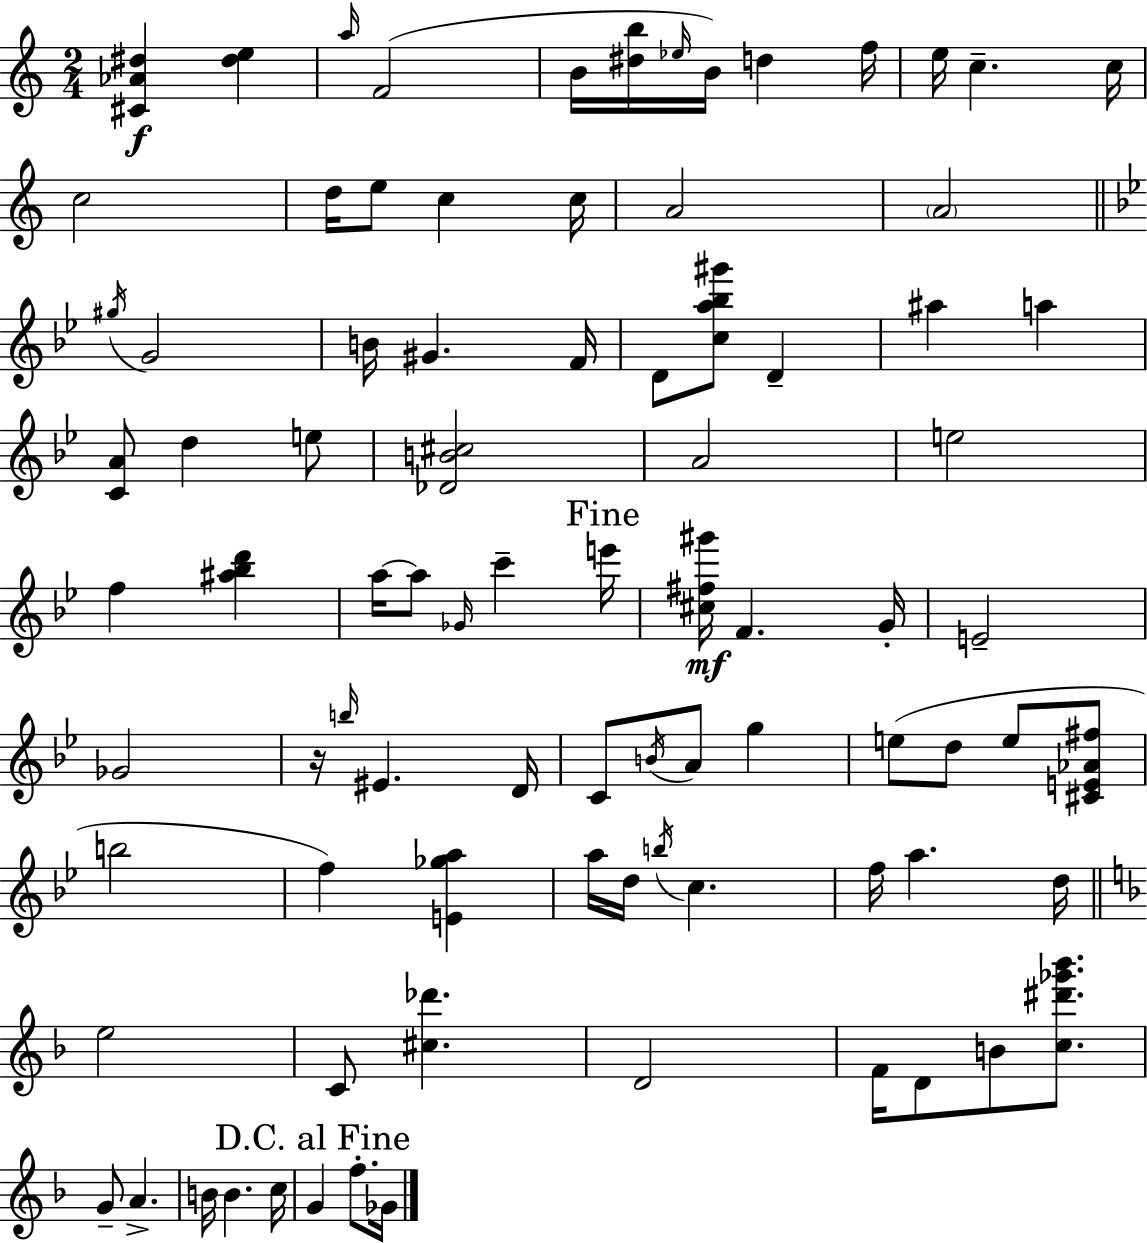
[C#4,Ab4,D#5]/q [D#5,E5]/q {A5/s} F4/h B4/s [D#5,B5]/s {Eb5/s} B4/s D5/q F5/s E5/s C5/q. C5/s C5/h D5/s E5/e C5/q C5/s A4/h A4/h {G#5/s} G4/h B4/s G#4/q. F4/s D4/e [C5,A5,Bb5,G#6]/e D4/q A#5/q A5/q [C4,A4]/e D5/q E5/e [Db4,B4,C#5]/h A4/h E5/h F5/q [A#5,Bb5,D6]/q A5/s A5/e {Gb4/s} C6/q E6/s [C#5,F#5,G#6]/s F4/q. G4/s E4/h Gb4/h R/s {B5/s} E#4/q. D4/s C4/e {B4/s} A4/e G5/q E5/e D5/e E5/e [C#4,E4,Ab4,F#5]/e B5/h F5/q [E4,Gb5,A5]/q A5/s D5/s {B5/s} C5/q. F5/s A5/q. D5/s E5/h C4/e [C#5,Db6]/q. D4/h F4/s D4/e B4/e [C5,D#6,Gb6,Bb6]/e. G4/e A4/q. B4/s B4/q. C5/s G4/q F5/e. Gb4/s